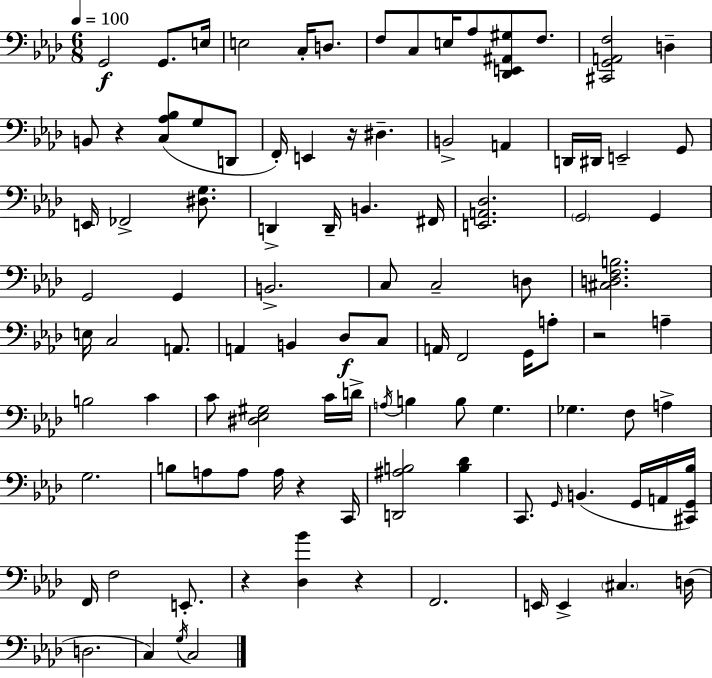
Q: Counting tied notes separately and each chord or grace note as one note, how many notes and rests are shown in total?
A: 102